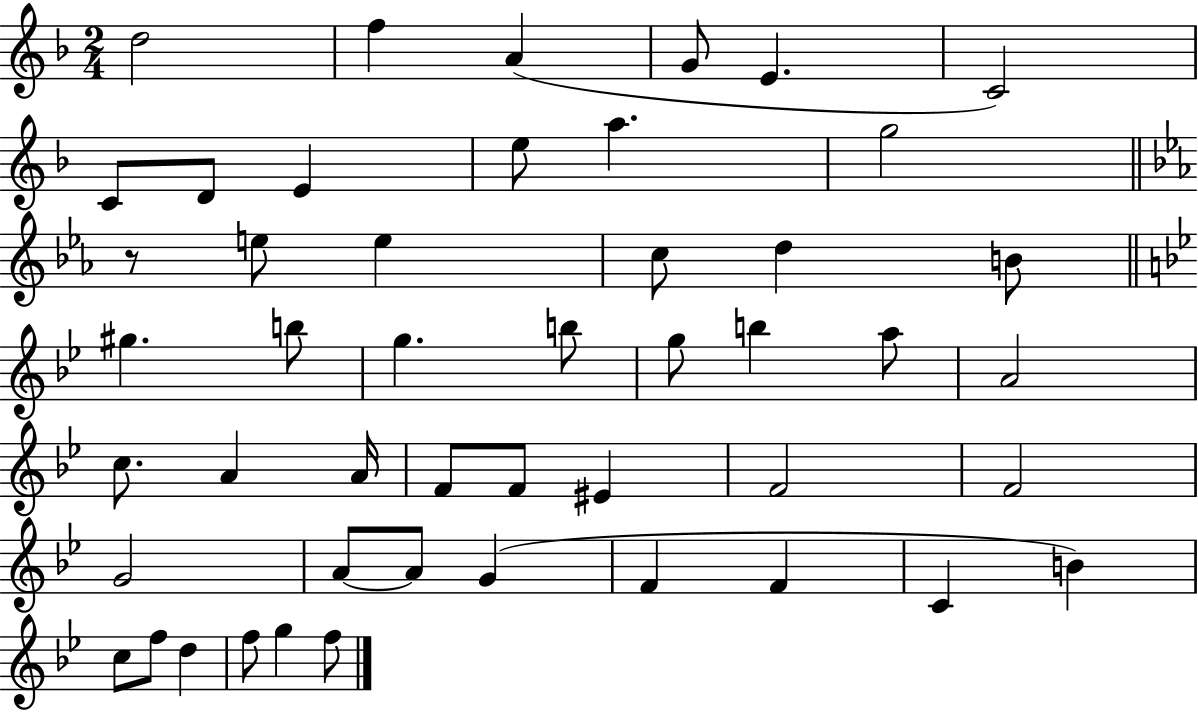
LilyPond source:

{
  \clef treble
  \numericTimeSignature
  \time 2/4
  \key f \major
  d''2 | f''4 a'4( | g'8 e'4. | c'2) | \break c'8 d'8 e'4 | e''8 a''4. | g''2 | \bar "||" \break \key ees \major r8 e''8 e''4 | c''8 d''4 b'8 | \bar "||" \break \key bes \major gis''4. b''8 | g''4. b''8 | g''8 b''4 a''8 | a'2 | \break c''8. a'4 a'16 | f'8 f'8 eis'4 | f'2 | f'2 | \break g'2 | a'8~ a'8 g'4( | f'4 f'4 | c'4 b'4) | \break c''8 f''8 d''4 | f''8 g''4 f''8 | \bar "|."
}